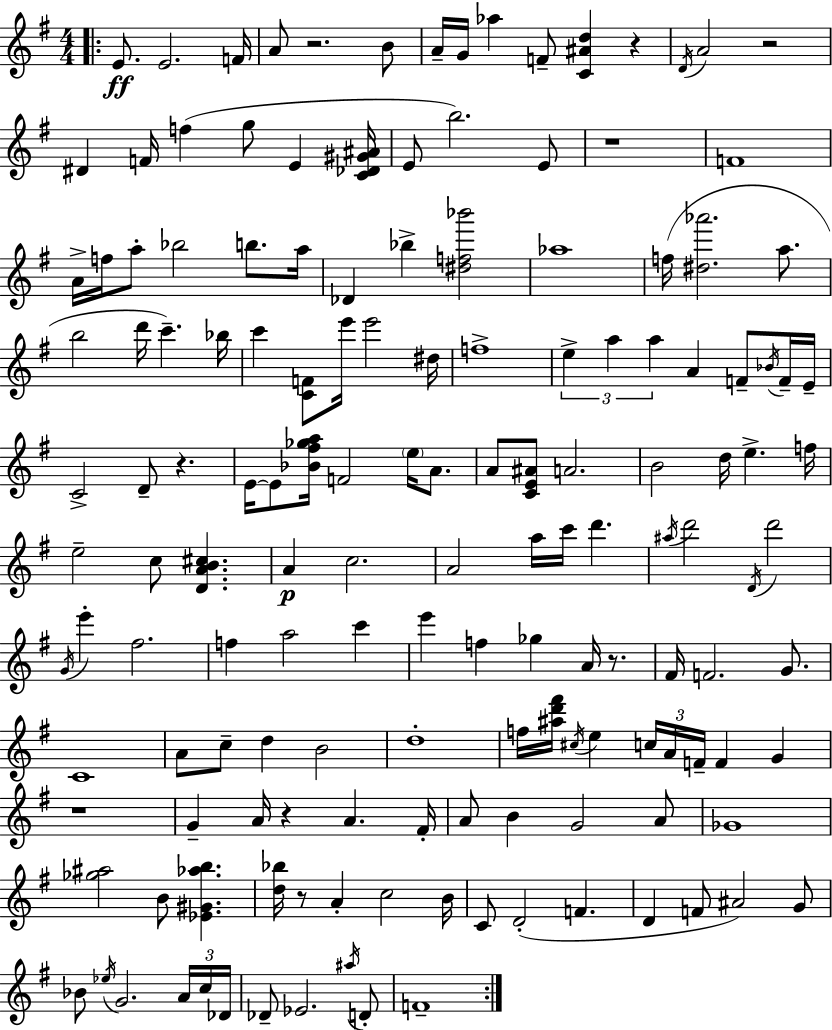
{
  \clef treble
  \numericTimeSignature
  \time 4/4
  \key e \minor
  \repeat volta 2 { \bar ".|:" e'8.\ff e'2. f'16 | a'8 r2. b'8 | a'16-- g'16 aes''4 f'8-- <c' ais' d''>4 r4 | \acciaccatura { d'16 } a'2 r2 | \break dis'4 f'16 f''4( g''8 e'4 <c' des' gis' ais'>16 | e'8 b''2.) e'8 | r1 | f'1 | \break a'16-> f''16 a''8-. bes''2 b''8. a''16 | des'4 bes''4-> <dis'' f'' bes'''>2 | aes''1 | f''16( <dis'' aes'''>2. a''8. | \break b''2 d'''16 c'''4.--) bes''16 | c'''4 <c' f'>8 e'''16 e'''2 dis''16 | f''1-> | \tuplet 3/2 { e''4-> a''4 a''4 } a'4 f'8-- \acciaccatura { bes'16 } f'16-- e'16-- | \break c'2-> d'8-- r4. | e'16~ e'8 <bes' fis'' ges'' a''>16 f'2 \parenthesize e''16 a'8. | a'8 <c' e' ais'>8 a'2. | b'2 d''16 e''4.-> f''16 | \break e''2-- c''8 <d' a' b' cis''>4. | a'4\p c''2. | a'2 a''16 c'''16 d'''4. | \acciaccatura { ais''16 } d'''2 \acciaccatura { d'16 } d'''2 | \break \acciaccatura { g'16 } e'''4-. fis''2. | f''4 a''2 c'''4 | e'''4 f''4 ges''4 a'16 r8. | fis'16 f'2. g'8. | \break c'1 | a'8 c''8-- d''4 b'2 | d''1-. | f''16 <ais'' d''' fis'''>16 \acciaccatura { cis''16 } e''4 \tuplet 3/2 { c''16 a'16 f'16-- } f'4 g'4 | \break r1 | g'4-- a'16 r4 a'4. fis'16-. | a'8 b'4 g'2 a'8 | ges'1 | \break <ges'' ais''>2 b'8 <ees' gis' aes'' b''>4. | <d'' bes''>16 r8 a'4-. c''2 b'16 | c'8 d'2-.( f'4. | d'4 f'8 ais'2) g'8 | \break bes'8 \acciaccatura { ees''16 } g'2. \tuplet 3/2 { a'16 c''16 des'16 } | des'8-- ees'2. \acciaccatura { ais''16 } d'8-. | f'1-- | }
}